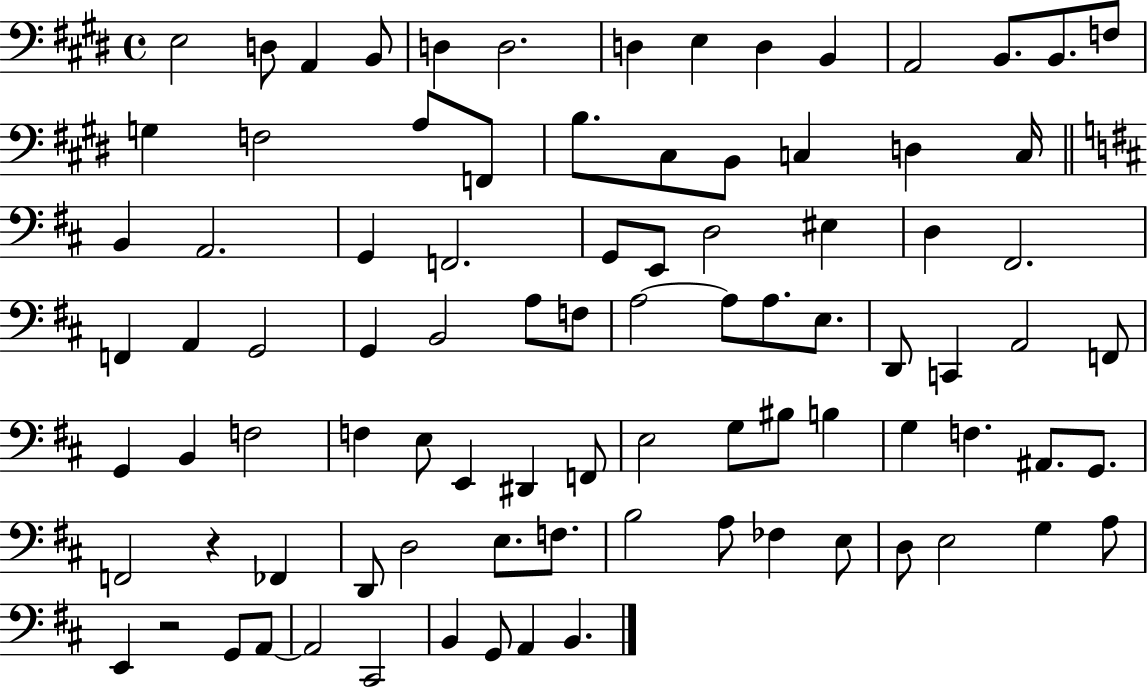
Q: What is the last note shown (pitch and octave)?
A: B2